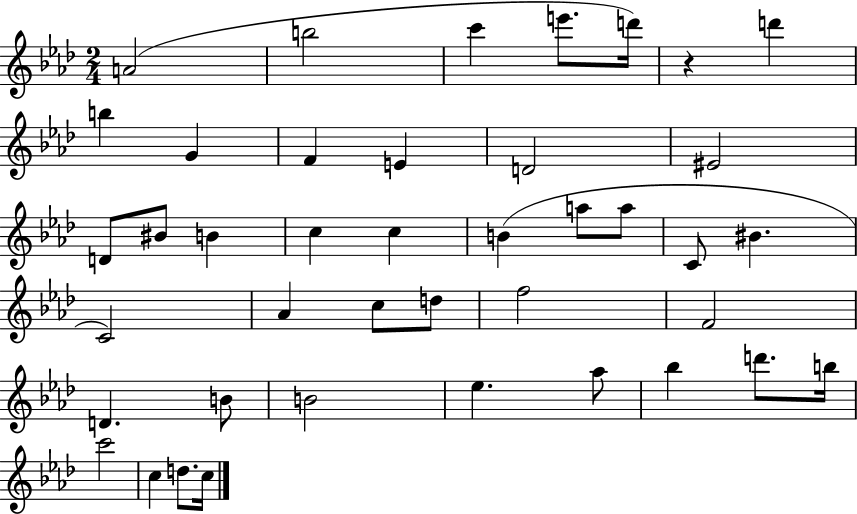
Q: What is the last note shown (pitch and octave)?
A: C5